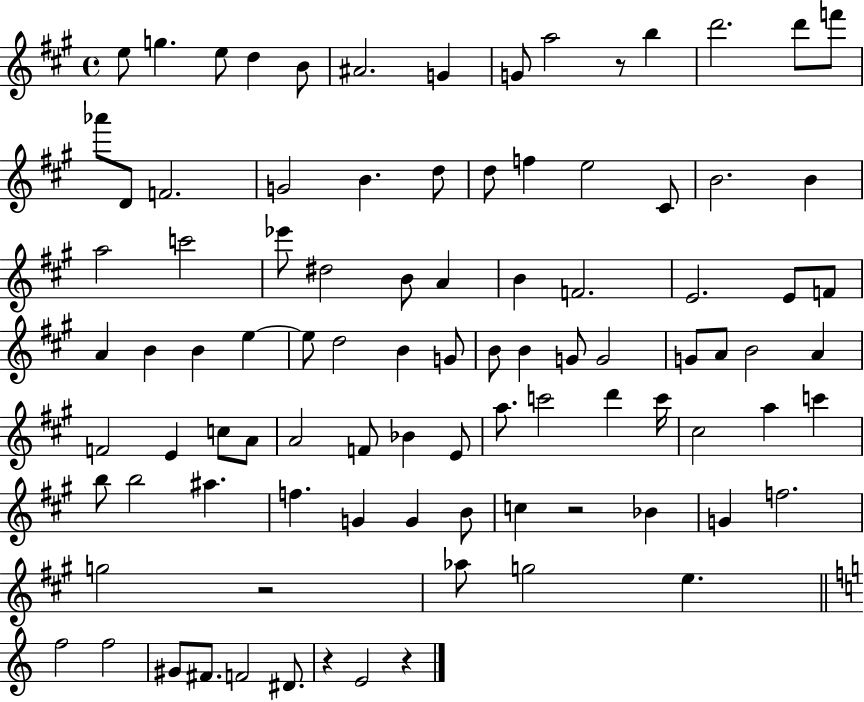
{
  \clef treble
  \time 4/4
  \defaultTimeSignature
  \key a \major
  e''8 g''4. e''8 d''4 b'8 | ais'2. g'4 | g'8 a''2 r8 b''4 | d'''2. d'''8 f'''8 | \break aes'''8 d'8 f'2. | g'2 b'4. d''8 | d''8 f''4 e''2 cis'8 | b'2. b'4 | \break a''2 c'''2 | ees'''8 dis''2 b'8 a'4 | b'4 f'2. | e'2. e'8 f'8 | \break a'4 b'4 b'4 e''4~ | e''8 d''2 b'4 g'8 | b'8 b'4 g'8 g'2 | g'8 a'8 b'2 a'4 | \break f'2 e'4 c''8 a'8 | a'2 f'8 bes'4 e'8 | a''8. c'''2 d'''4 c'''16 | cis''2 a''4 c'''4 | \break b''8 b''2 ais''4. | f''4. g'4 g'4 b'8 | c''4 r2 bes'4 | g'4 f''2. | \break g''2 r2 | aes''8 g''2 e''4. | \bar "||" \break \key a \minor f''2 f''2 | gis'8 fis'8. f'2 dis'8. | r4 e'2 r4 | \bar "|."
}